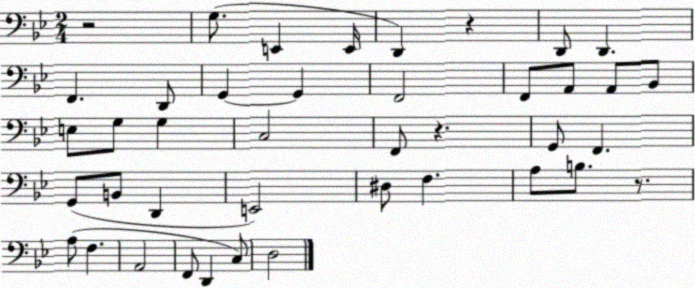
X:1
T:
M:2/4
L:1/8
K:Bb clef=bass
z4 | (G,3/2 =E,,2 =E,,/2 | D,,2) z2 | D,, D,,3 |
F,,3 D,, | G,,2- G,,2 | F,,4 | F,, A,, A,, B,, |
=E, G, G,2 | C,4 | F,, z3 | G,, F,,3 |
(G,, =B,, D,,2 | =E,,4) | ^D, F,3 | A, =B,3/2 z3/2 |
(A, F,3 | A,,4 | F,, D,,2 C,) | D,4 |]